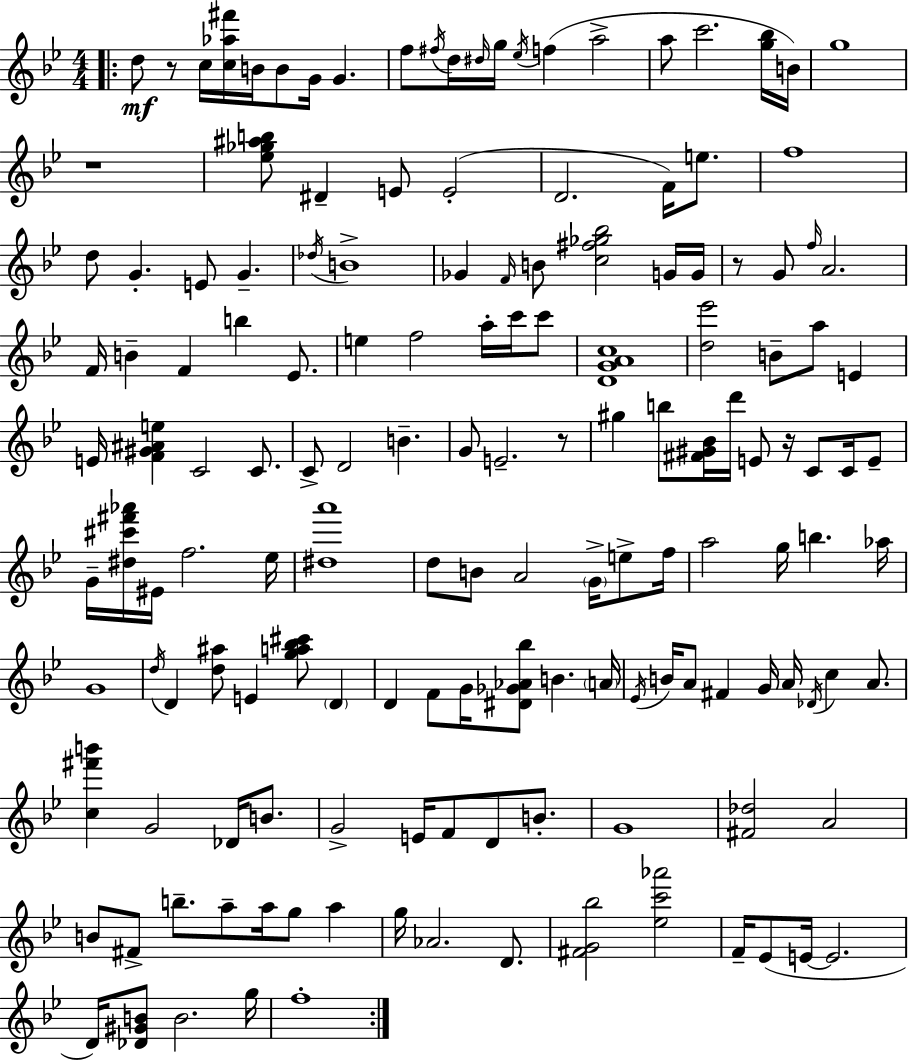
{
  \clef treble
  \numericTimeSignature
  \time 4/4
  \key g \minor
  \repeat volta 2 { \bar ".|:" d''8\mf r8 c''16 <c'' aes'' fis'''>16 b'16 b'8 g'16 g'4. | f''8 \acciaccatura { fis''16 } d''16 \grace { dis''16 } g''16 \acciaccatura { ees''16 } f''4( a''2-> | a''8 c'''2. <g'' bes''>16 b'16) | g''1 | \break r1 | <ees'' ges'' ais'' b''>8 dis'4-- e'8 e'2-.( | d'2. f'16) e''8. | f''1 | \break d''8 g'4.-. e'8 g'4.-- | \acciaccatura { des''16 } b'1-> | ges'4 \grace { f'16 } b'8 <c'' fis'' ges'' bes''>2 g'16 g'16 | r8 g'8 \grace { f''16 } a'2. | \break f'16 b'4-- f'4 b''4 ees'8. | e''4 f''2 a''16-. c'''16 c'''8 | <d' g' a' c''>1 | <d'' ees'''>2 b'8-- a''8 e'4 | \break e'16 <f' gis' ais' e''>4 c'2 c'8. | c'8-> d'2 b'4.-- | g'8 e'2.-- r8 | gis''4 b''8 <fis' gis' bes'>16 d'''16 e'8 r16 c'8 c'16 e'8-- | \break g'16-- <dis'' cis''' fis''' aes'''>16 eis'16 f''2. ees''16 | <dis'' a'''>1 | d''8 b'8 a'2 \parenthesize g'16-> e''8-> f''16 | a''2 g''16 b''4. aes''16 | \break g'1 | \acciaccatura { d''16 } d'4 <d'' ais''>8 e'4 <g'' a'' bes'' cis'''>8 \parenthesize d'4 | d'4 f'8 g'16 <dis' ges' aes' bes''>8 b'4. \parenthesize a'16 | \acciaccatura { ees'16 } b'16 a'8 fis'4 g'16 a'16 \acciaccatura { des'16 } c''4 a'8. | \break <c'' fis''' b'''>4 g'2 des'16 b'8. | g'2-> e'16 f'8 d'8 b'8.-. | g'1 | <fis' des''>2 a'2 | \break b'8 fis'8-> b''8.-- a''8-- a''16 g''8 a''4 | g''16 aes'2. d'8. | <fis' g' bes''>2 <ees'' c''' aes'''>2 | f'16-- ees'8( e'16~ e'2. | \break d'16) <des' gis' b'>8 b'2. g''16 | f''1-. | }
}